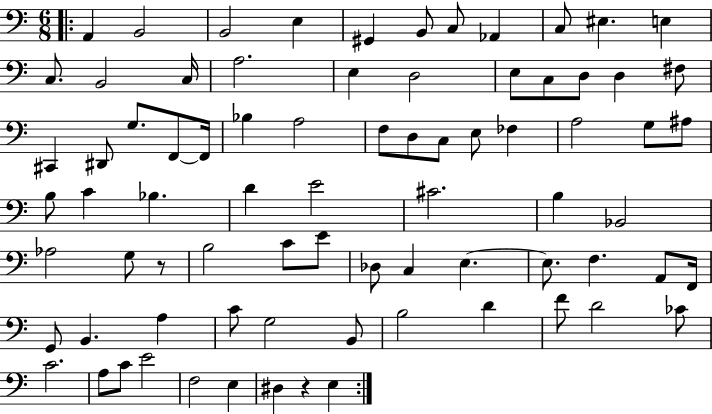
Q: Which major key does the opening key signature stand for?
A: C major